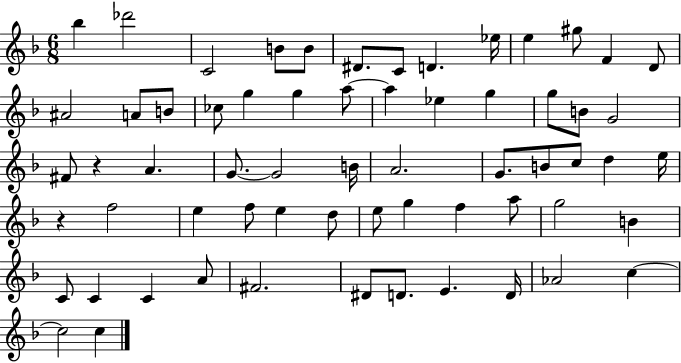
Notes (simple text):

Bb5/q Db6/h C4/h B4/e B4/e D#4/e. C4/e D4/q. Eb5/s E5/q G#5/e F4/q D4/e A#4/h A4/e B4/e Cb5/e G5/q G5/q A5/e A5/q Eb5/q G5/q G5/e B4/e G4/h F#4/e R/q A4/q. G4/e. G4/h B4/s A4/h. G4/e. B4/e C5/e D5/q E5/s R/q F5/h E5/q F5/e E5/q D5/e E5/e G5/q F5/q A5/e G5/h B4/q C4/e C4/q C4/q A4/e F#4/h. D#4/e D4/e. E4/q. D4/s Ab4/h C5/q C5/h C5/q